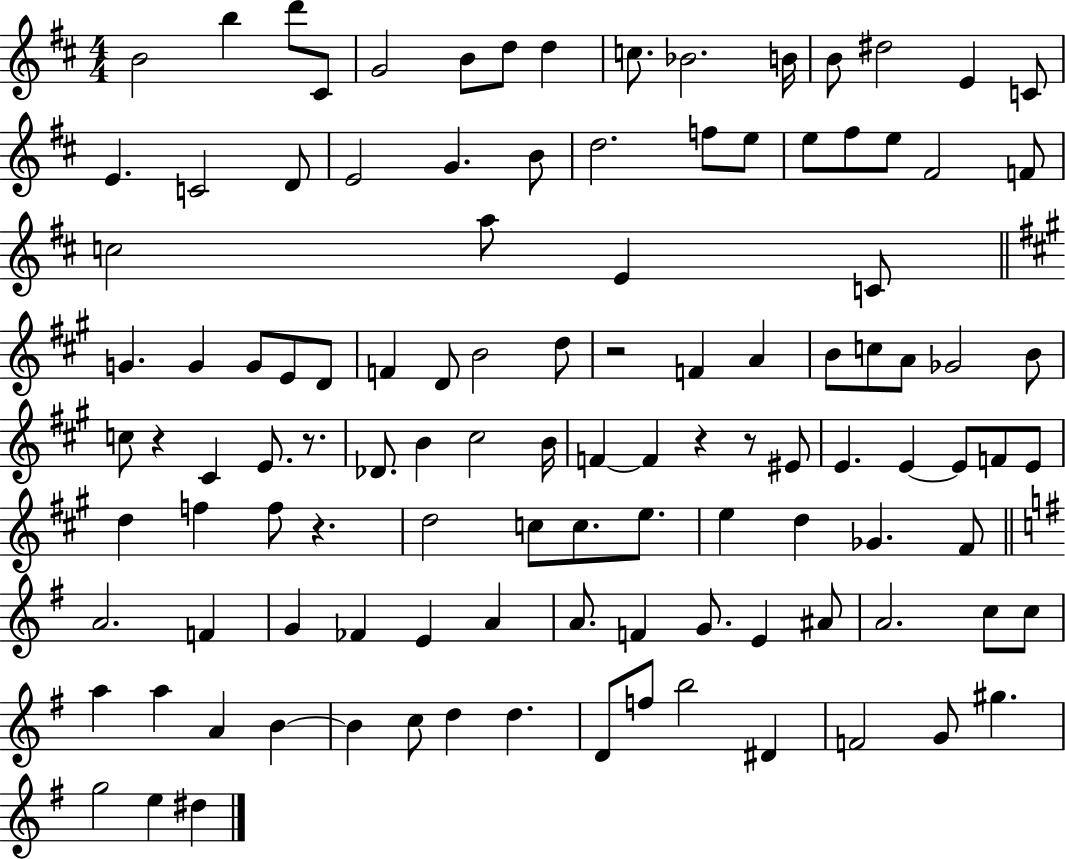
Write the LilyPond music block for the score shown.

{
  \clef treble
  \numericTimeSignature
  \time 4/4
  \key d \major
  b'2 b''4 d'''8 cis'8 | g'2 b'8 d''8 d''4 | c''8. bes'2. b'16 | b'8 dis''2 e'4 c'8 | \break e'4. c'2 d'8 | e'2 g'4. b'8 | d''2. f''8 e''8 | e''8 fis''8 e''8 fis'2 f'8 | \break c''2 a''8 e'4 c'8 | \bar "||" \break \key a \major g'4. g'4 g'8 e'8 d'8 | f'4 d'8 b'2 d''8 | r2 f'4 a'4 | b'8 c''8 a'8 ges'2 b'8 | \break c''8 r4 cis'4 e'8. r8. | des'8. b'4 cis''2 b'16 | f'4~ f'4 r4 r8 eis'8 | e'4. e'4~ e'8 f'8 e'8 | \break d''4 f''4 f''8 r4. | d''2 c''8 c''8. e''8. | e''4 d''4 ges'4. fis'8 | \bar "||" \break \key g \major a'2. f'4 | g'4 fes'4 e'4 a'4 | a'8. f'4 g'8. e'4 ais'8 | a'2. c''8 c''8 | \break a''4 a''4 a'4 b'4~ | b'4 c''8 d''4 d''4. | d'8 f''8 b''2 dis'4 | f'2 g'8 gis''4. | \break g''2 e''4 dis''4 | \bar "|."
}